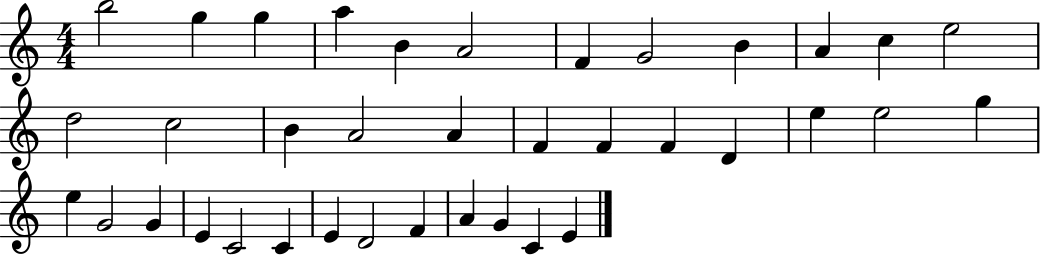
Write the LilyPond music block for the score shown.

{
  \clef treble
  \numericTimeSignature
  \time 4/4
  \key c \major
  b''2 g''4 g''4 | a''4 b'4 a'2 | f'4 g'2 b'4 | a'4 c''4 e''2 | \break d''2 c''2 | b'4 a'2 a'4 | f'4 f'4 f'4 d'4 | e''4 e''2 g''4 | \break e''4 g'2 g'4 | e'4 c'2 c'4 | e'4 d'2 f'4 | a'4 g'4 c'4 e'4 | \break \bar "|."
}